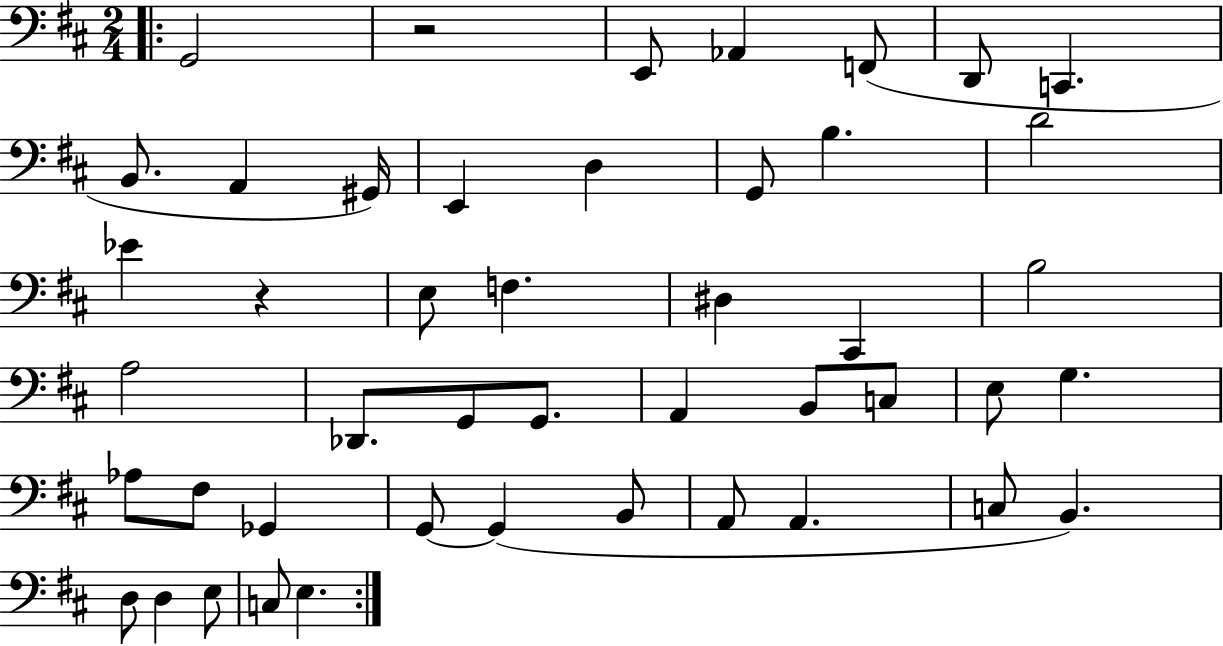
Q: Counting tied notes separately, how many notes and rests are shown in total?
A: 46